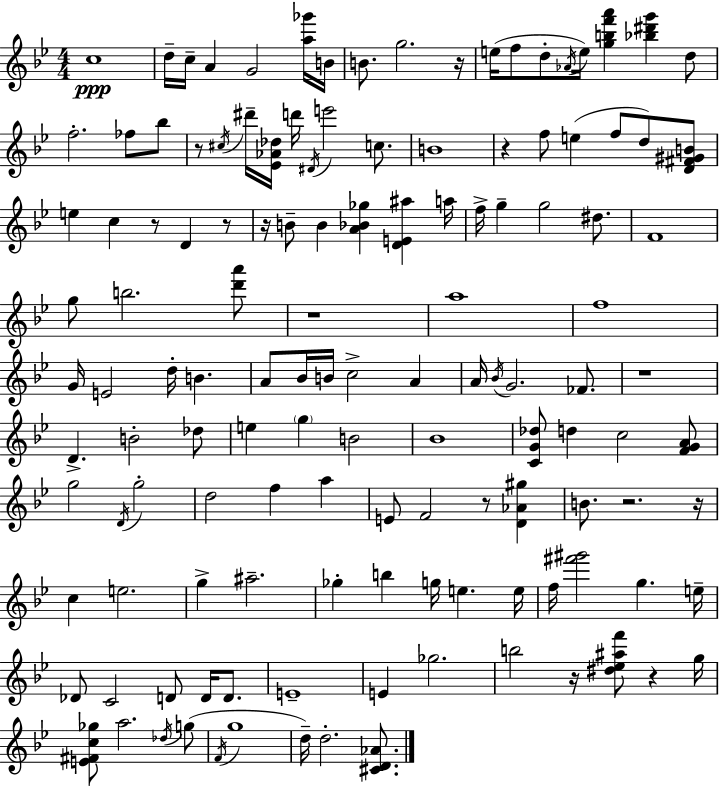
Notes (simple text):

C5/w D5/s C5/s A4/q G4/h [A5,Gb6]/s B4/s B4/e. G5/h. R/s E5/s F5/e D5/e {Ab4/s} E5/s [G5,B5,F6,A6]/q [Bb5,D#6,G6]/q D5/e F5/h. Fb5/e Bb5/e R/e {C#5/s} D#6/s [Eb4,Ab4,Db5]/s D6/s {D#4/s} E6/h C5/e. B4/w R/q F5/e E5/q F5/e D5/e [D4,F#4,G#4,B4]/e E5/q C5/q R/e D4/q R/e R/s B4/e B4/q [A4,Bb4,Gb5]/q [D4,E4,A#5]/q A5/s F5/s G5/q G5/h D#5/e. F4/w G5/e B5/h. [D6,A6]/e R/w A5/w F5/w G4/s E4/h D5/s B4/q. A4/e Bb4/s B4/s C5/h A4/q A4/s {Bb4/s} G4/h. Fb4/e. R/w D4/q. B4/h Db5/e E5/q G5/q B4/h Bb4/w [C4,G4,Db5]/e D5/q C5/h [F4,G4,A4]/e G5/h {D4/s} G5/h D5/h F5/q A5/q E4/e F4/h R/e [D4,Ab4,G#5]/q B4/e. R/h. R/s C5/q E5/h. G5/q A#5/h. Gb5/q B5/q G5/s E5/q. E5/s F5/s [F#6,G#6]/h G5/q. E5/s Db4/e C4/h D4/e D4/s D4/e. E4/w E4/q Gb5/h. B5/h R/s [D#5,Eb5,A#5,F6]/e R/q G5/s [E4,F#4,C5,Gb5]/e A5/h. {Db5/s} G5/e {F4/s} G5/w D5/s D5/h. [C#4,D4,Ab4]/e.